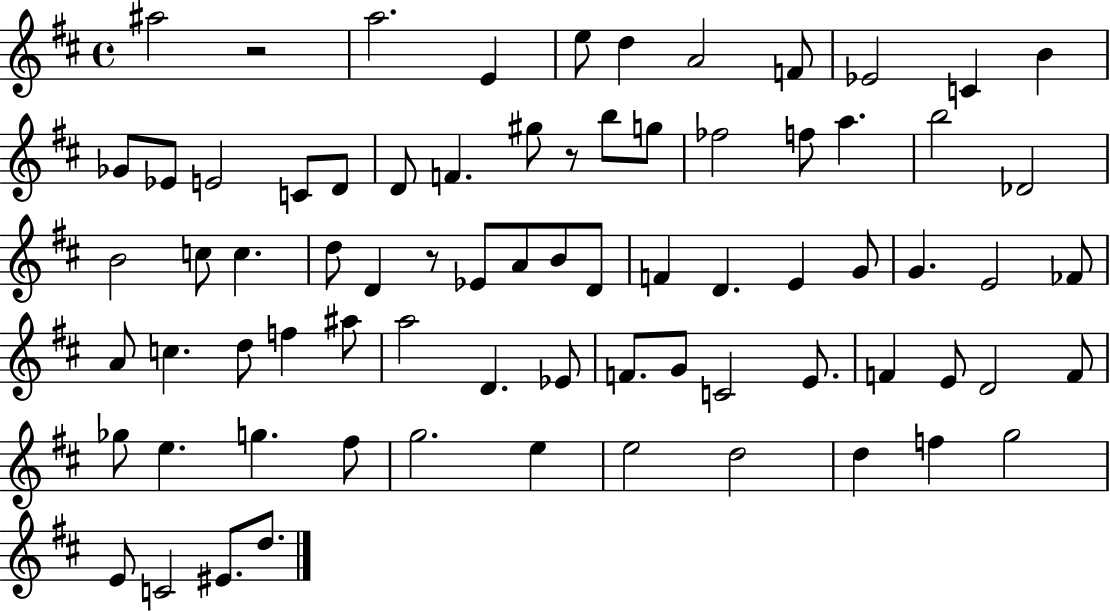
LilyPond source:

{
  \clef treble
  \time 4/4
  \defaultTimeSignature
  \key d \major
  ais''2 r2 | a''2. e'4 | e''8 d''4 a'2 f'8 | ees'2 c'4 b'4 | \break ges'8 ees'8 e'2 c'8 d'8 | d'8 f'4. gis''8 r8 b''8 g''8 | fes''2 f''8 a''4. | b''2 des'2 | \break b'2 c''8 c''4. | d''8 d'4 r8 ees'8 a'8 b'8 d'8 | f'4 d'4. e'4 g'8 | g'4. e'2 fes'8 | \break a'8 c''4. d''8 f''4 ais''8 | a''2 d'4. ees'8 | f'8. g'8 c'2 e'8. | f'4 e'8 d'2 f'8 | \break ges''8 e''4. g''4. fis''8 | g''2. e''4 | e''2 d''2 | d''4 f''4 g''2 | \break e'8 c'2 eis'8. d''8. | \bar "|."
}